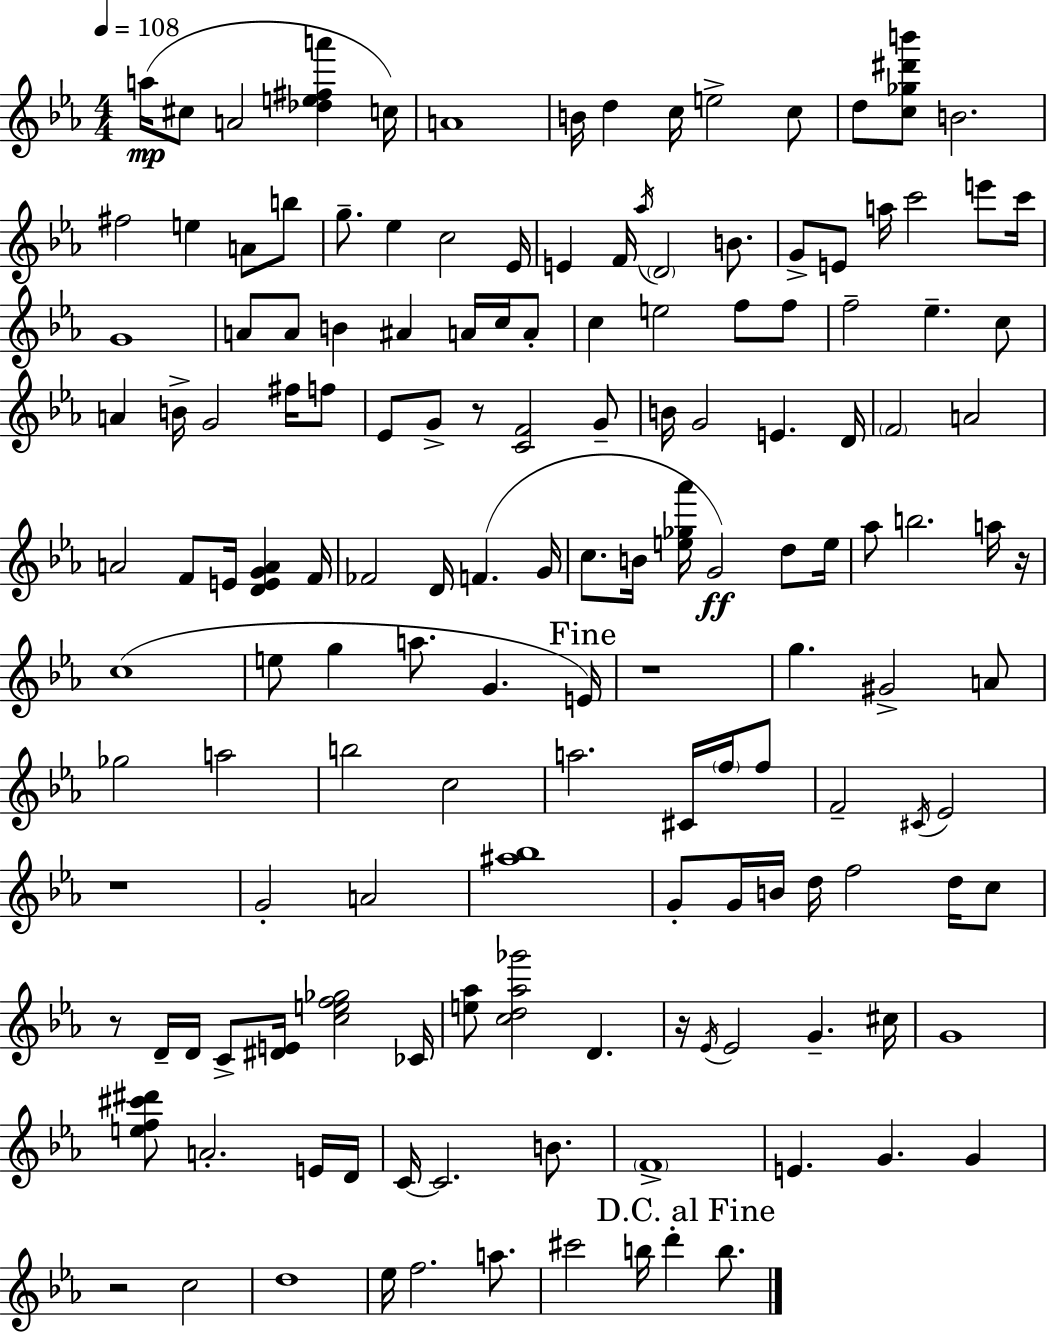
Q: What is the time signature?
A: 4/4